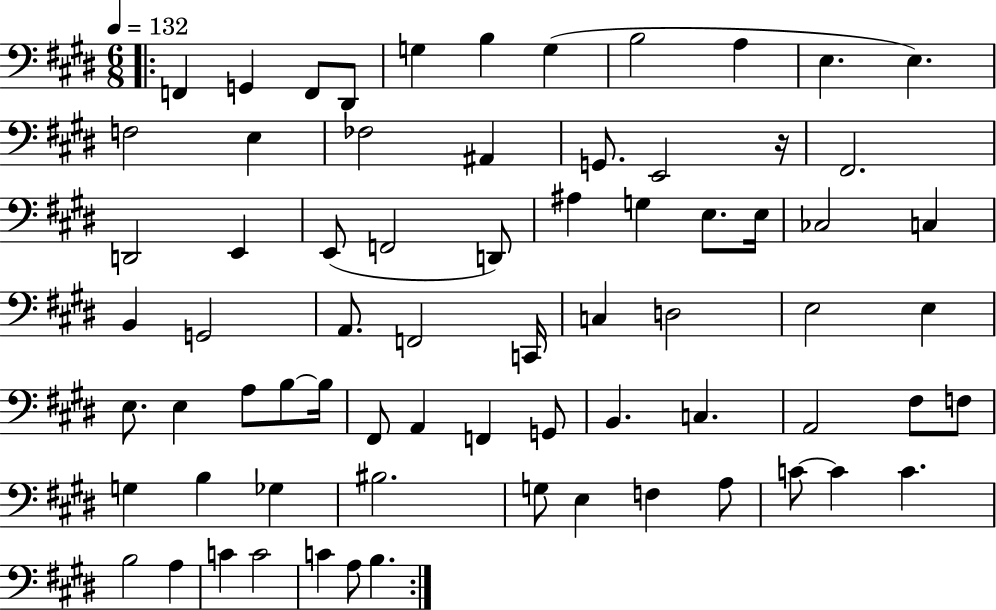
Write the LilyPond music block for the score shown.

{
  \clef bass
  \numericTimeSignature
  \time 6/8
  \key e \major
  \tempo 4 = 132
  \repeat volta 2 { \bar ".|:" f,4 g,4 f,8 dis,8 | g4 b4 g4( | b2 a4 | e4. e4.) | \break f2 e4 | fes2 ais,4 | g,8. e,2 r16 | fis,2. | \break d,2 e,4 | e,8( f,2 d,8) | ais4 g4 e8. e16 | ces2 c4 | \break b,4 g,2 | a,8. f,2 c,16 | c4 d2 | e2 e4 | \break e8. e4 a8 b8~ b16 | fis,8 a,4 f,4 g,8 | b,4. c4. | a,2 fis8 f8 | \break g4 b4 ges4 | bis2. | g8 e4 f4 a8 | c'8~ c'4 c'4. | \break b2 a4 | c'4 c'2 | c'4 a8 b4. | }
}